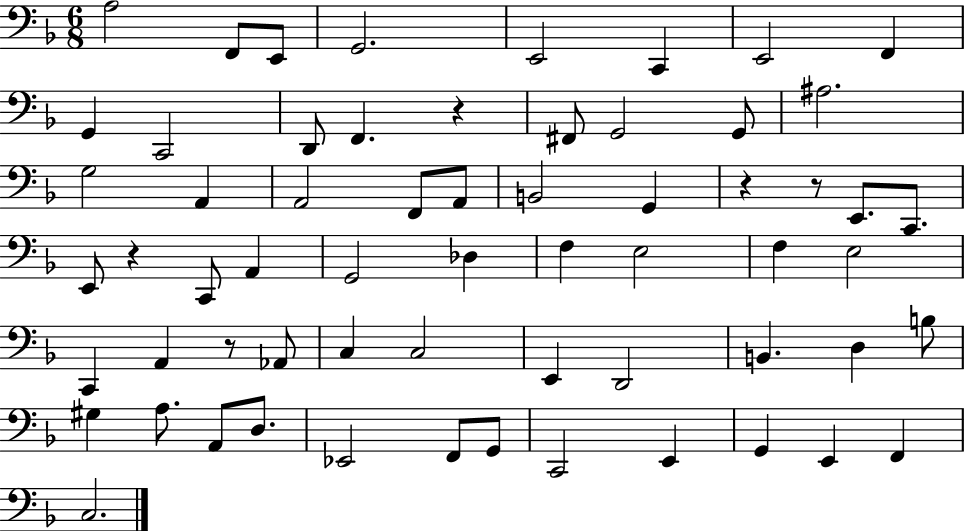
{
  \clef bass
  \numericTimeSignature
  \time 6/8
  \key f \major
  a2 f,8 e,8 | g,2. | e,2 c,4 | e,2 f,4 | \break g,4 c,2 | d,8 f,4. r4 | fis,8 g,2 g,8 | ais2. | \break g2 a,4 | a,2 f,8 a,8 | b,2 g,4 | r4 r8 e,8. c,8. | \break e,8 r4 c,8 a,4 | g,2 des4 | f4 e2 | f4 e2 | \break c,4 a,4 r8 aes,8 | c4 c2 | e,4 d,2 | b,4. d4 b8 | \break gis4 a8. a,8 d8. | ees,2 f,8 g,8 | c,2 e,4 | g,4 e,4 f,4 | \break c2. | \bar "|."
}